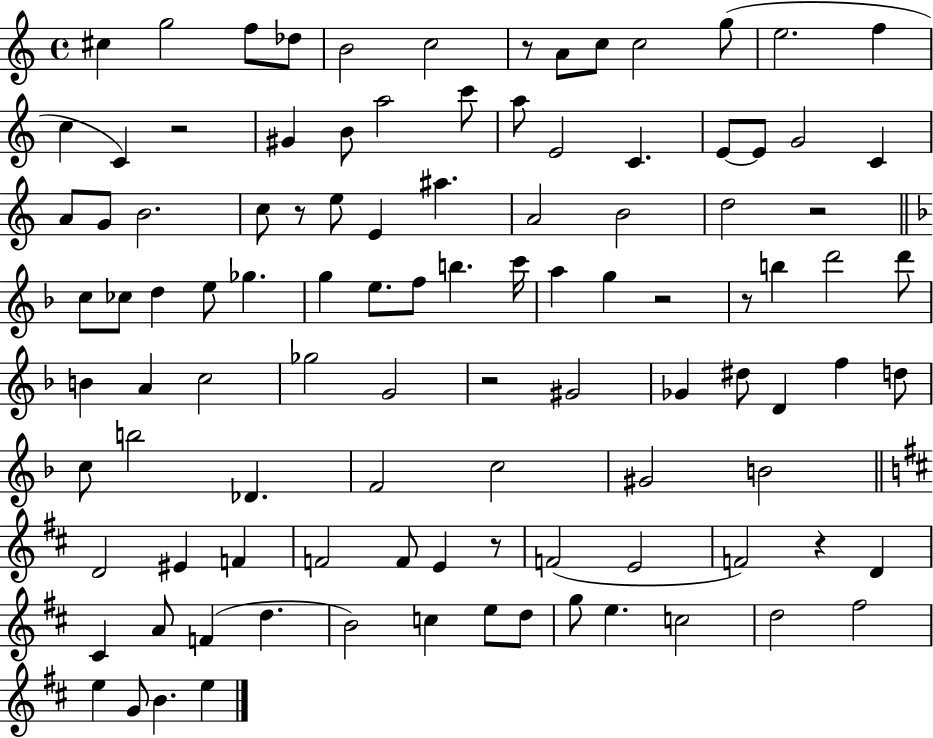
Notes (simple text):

C#5/q G5/h F5/e Db5/e B4/h C5/h R/e A4/e C5/e C5/h G5/e E5/h. F5/q C5/q C4/q R/h G#4/q B4/e A5/h C6/e A5/e E4/h C4/q. E4/e E4/e G4/h C4/q A4/e G4/e B4/h. C5/e R/e E5/e E4/q A#5/q. A4/h B4/h D5/h R/h C5/e Cb5/e D5/q E5/e Gb5/q. G5/q E5/e. F5/e B5/q. C6/s A5/q G5/q R/h R/e B5/q D6/h D6/e B4/q A4/q C5/h Gb5/h G4/h R/h G#4/h Gb4/q D#5/e D4/q F5/q D5/e C5/e B5/h Db4/q. F4/h C5/h G#4/h B4/h D4/h E#4/q F4/q F4/h F4/e E4/q R/e F4/h E4/h F4/h R/q D4/q C#4/q A4/e F4/q D5/q. B4/h C5/q E5/e D5/e G5/e E5/q. C5/h D5/h F#5/h E5/q G4/e B4/q. E5/q